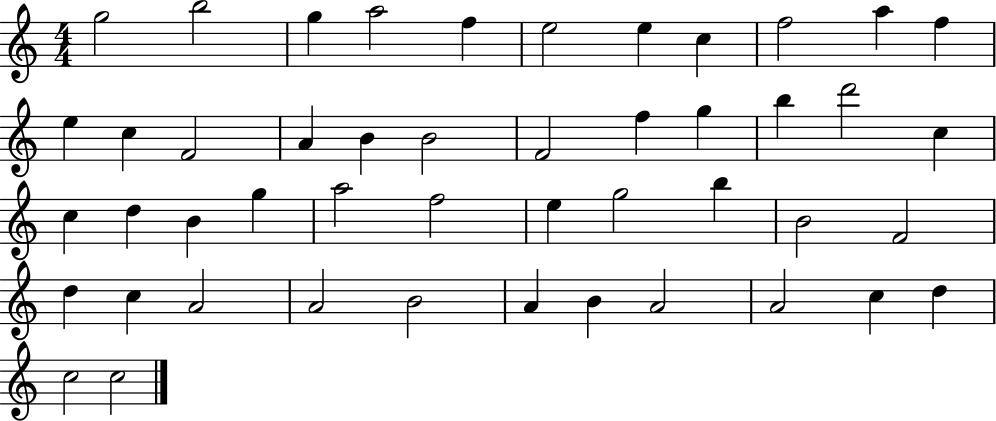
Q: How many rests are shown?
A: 0